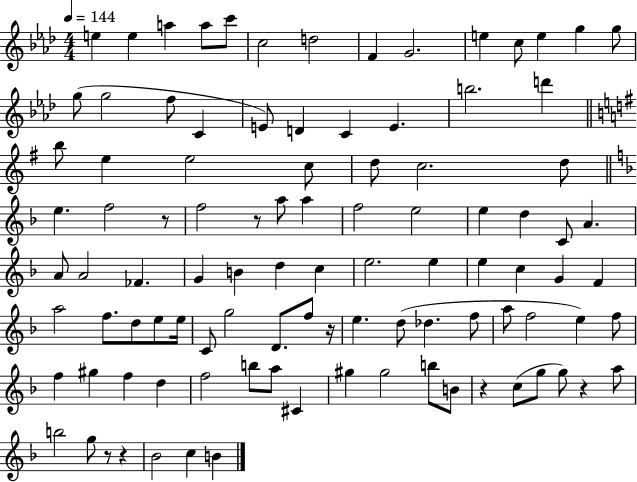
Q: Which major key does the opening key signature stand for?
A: Ab major